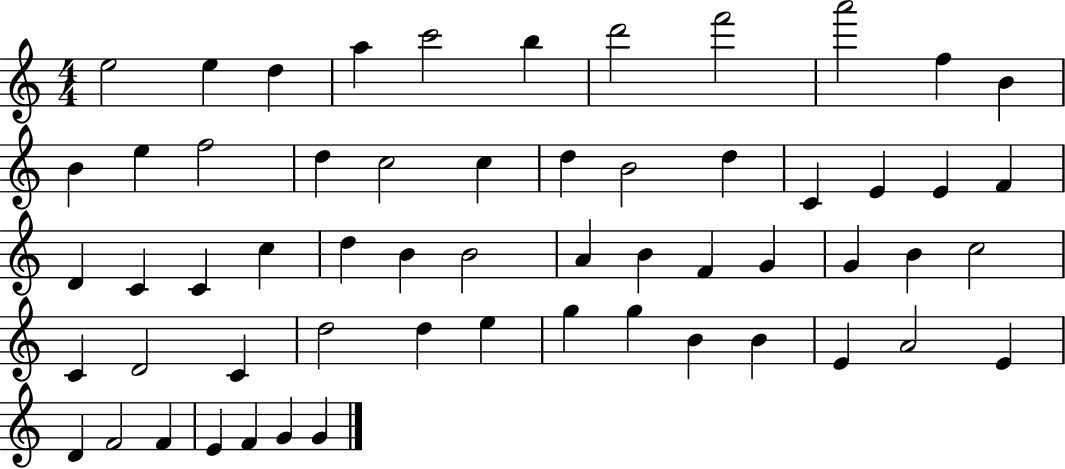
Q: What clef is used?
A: treble